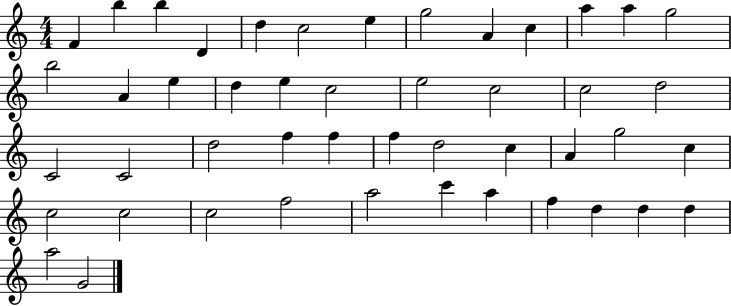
{
  \clef treble
  \numericTimeSignature
  \time 4/4
  \key c \major
  f'4 b''4 b''4 d'4 | d''4 c''2 e''4 | g''2 a'4 c''4 | a''4 a''4 g''2 | \break b''2 a'4 e''4 | d''4 e''4 c''2 | e''2 c''2 | c''2 d''2 | \break c'2 c'2 | d''2 f''4 f''4 | f''4 d''2 c''4 | a'4 g''2 c''4 | \break c''2 c''2 | c''2 f''2 | a''2 c'''4 a''4 | f''4 d''4 d''4 d''4 | \break a''2 g'2 | \bar "|."
}